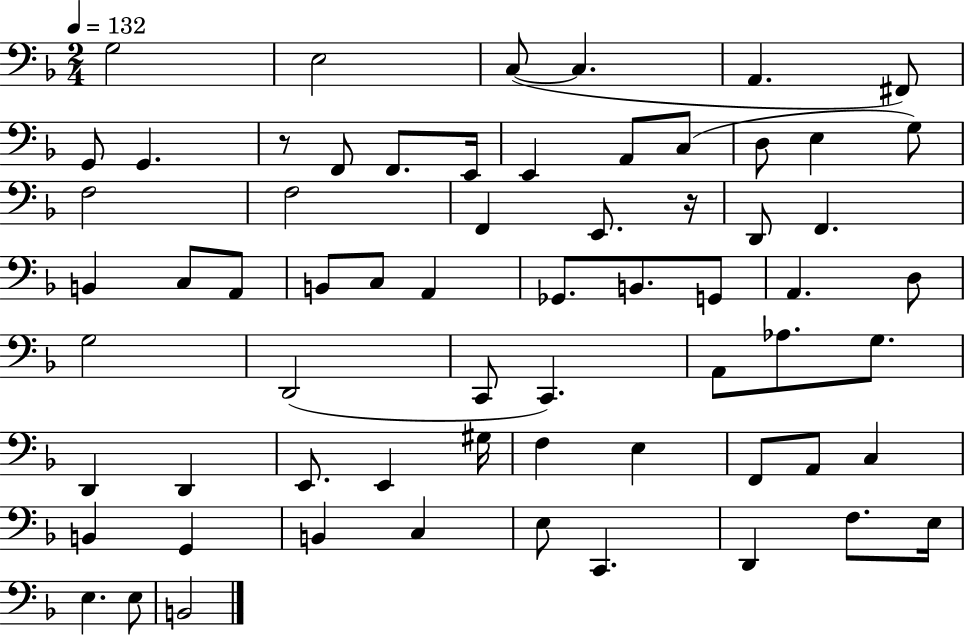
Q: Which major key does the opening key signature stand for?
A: F major